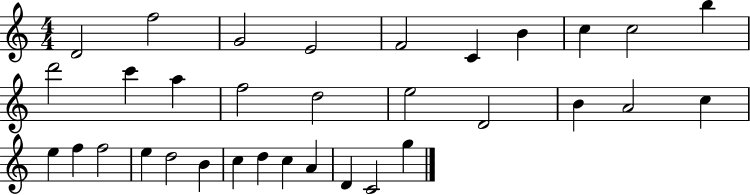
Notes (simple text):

D4/h F5/h G4/h E4/h F4/h C4/q B4/q C5/q C5/h B5/q D6/h C6/q A5/q F5/h D5/h E5/h D4/h B4/q A4/h C5/q E5/q F5/q F5/h E5/q D5/h B4/q C5/q D5/q C5/q A4/q D4/q C4/h G5/q